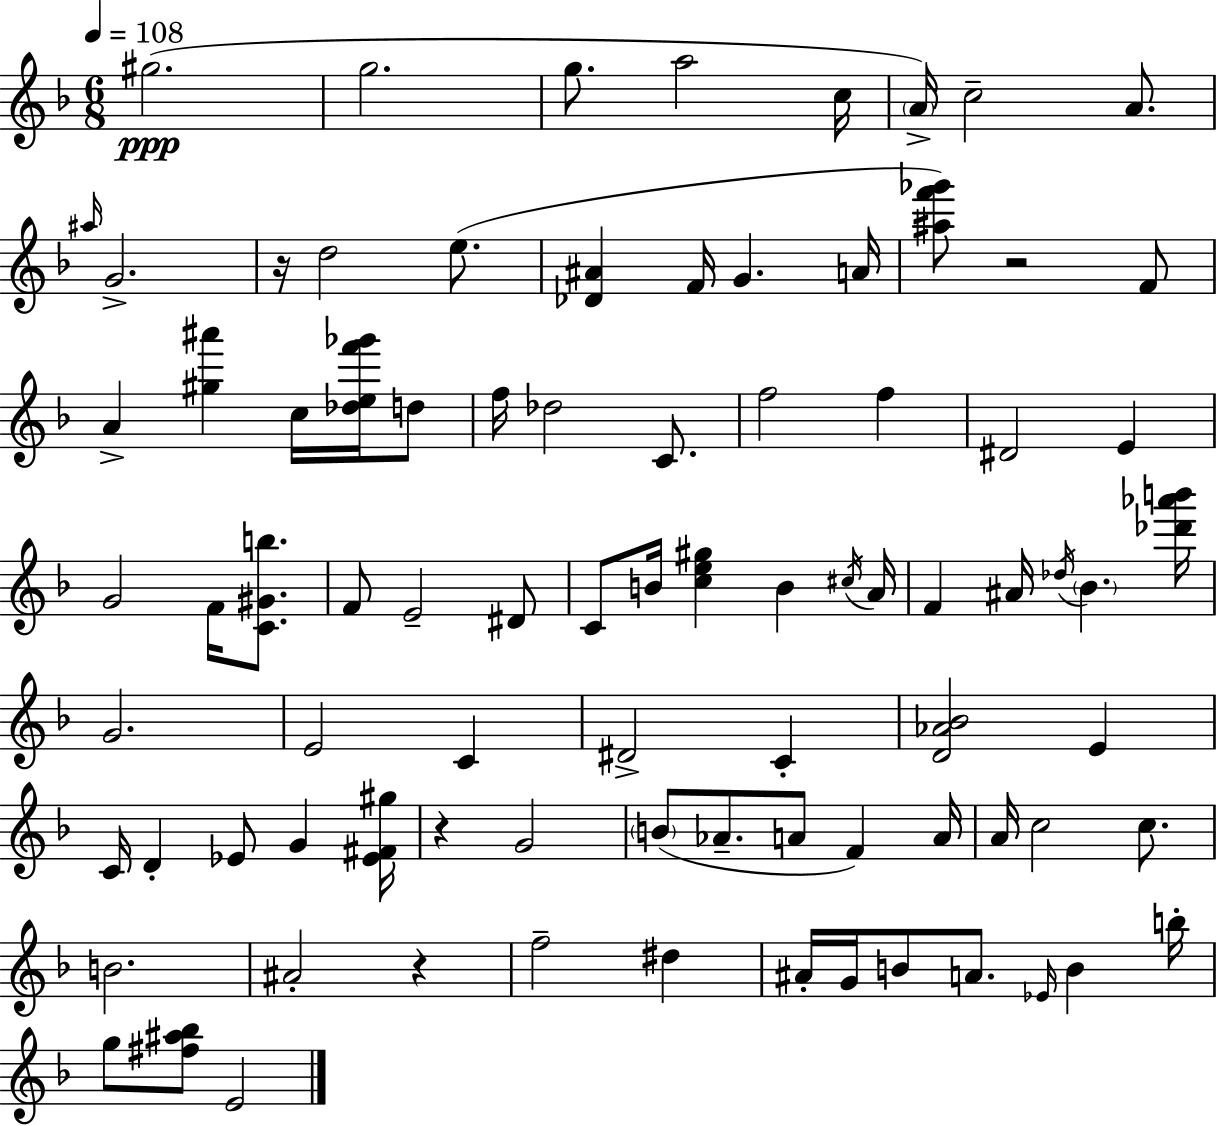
X:1
T:
M:6/8
L:1/8
Q:1/4=108
K:F
(!ppp!^g6 | g6 | g3/2 a4 c/2 | !accent!A/2) !tenuto!c4 A3/2 |
{^a/2} !accent!G6 | z/2 d4 (e3/2 | [_D^A]2 F/2 G3 =A/2 | [^af'_g']) z4 F |
!accent!A2 [^g^a']2 c/2 [_def'_g']/2 =d | f/2 _d4 C3/2 | f4 f2 | ^D4 E2 |
G4 F/2 [C^G=b]3/2 | F !tenuto!E4 ^D | C =B/2 [ce^g]2 =B2 {/^c/2} A/2 | F2 ^A/2 {/_d/2} B3 [_d'_a'=b']/2 |
G6 | E4 C2 | !accent!^D4 .C2 | [D_AB]4 E2 |
C/2 .D2 _E G2 [_E^F^g]/2 | z2 G4 | (=B !tenuto!_A3/2 =A F2) =A/2 | A/2 c4 c3/2 |
=B6 | .^A4 z2 | !tenuto!f4 ^d2 | .^A/2 G/2 =B =A3/2 {_E/2} =B2 .=b/2 |
g [^f^ab] E4 |]